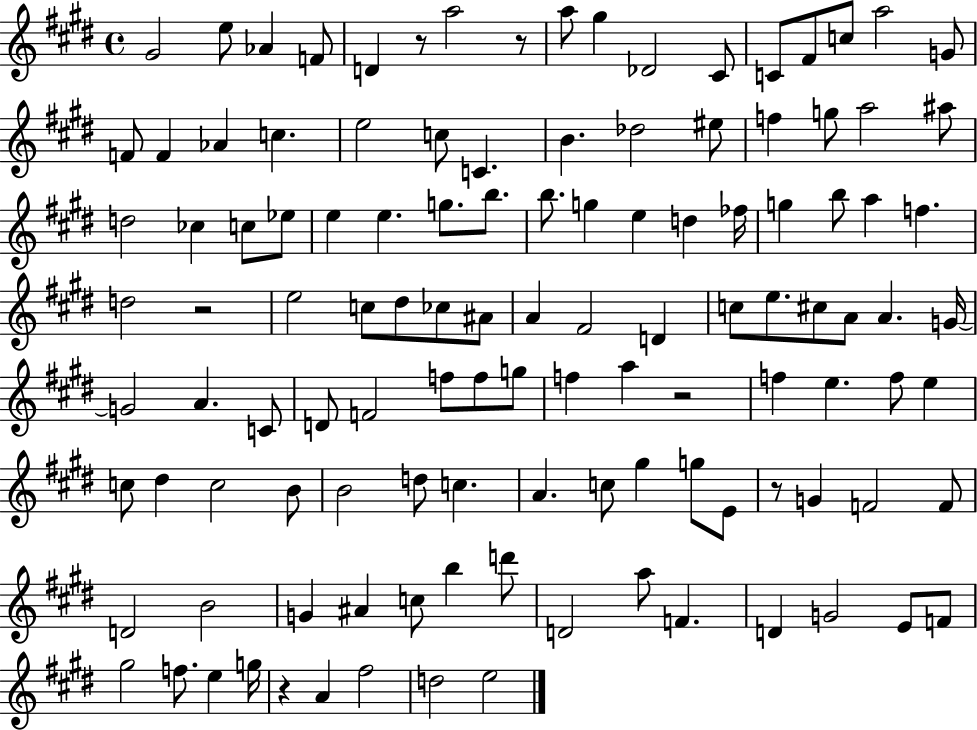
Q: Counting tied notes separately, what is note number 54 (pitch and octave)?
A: F#4